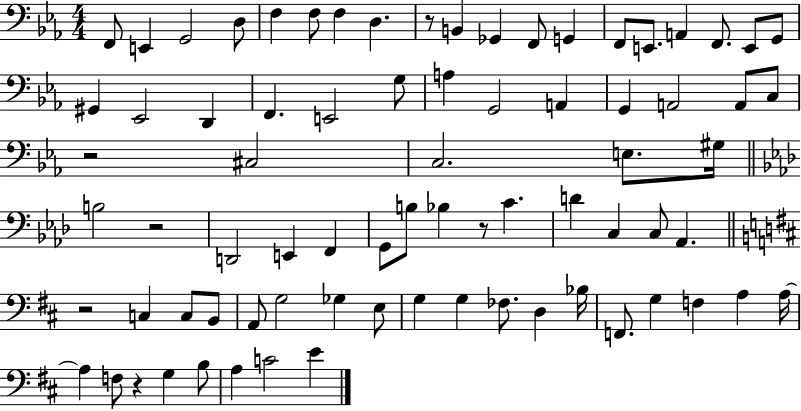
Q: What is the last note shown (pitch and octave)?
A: E4